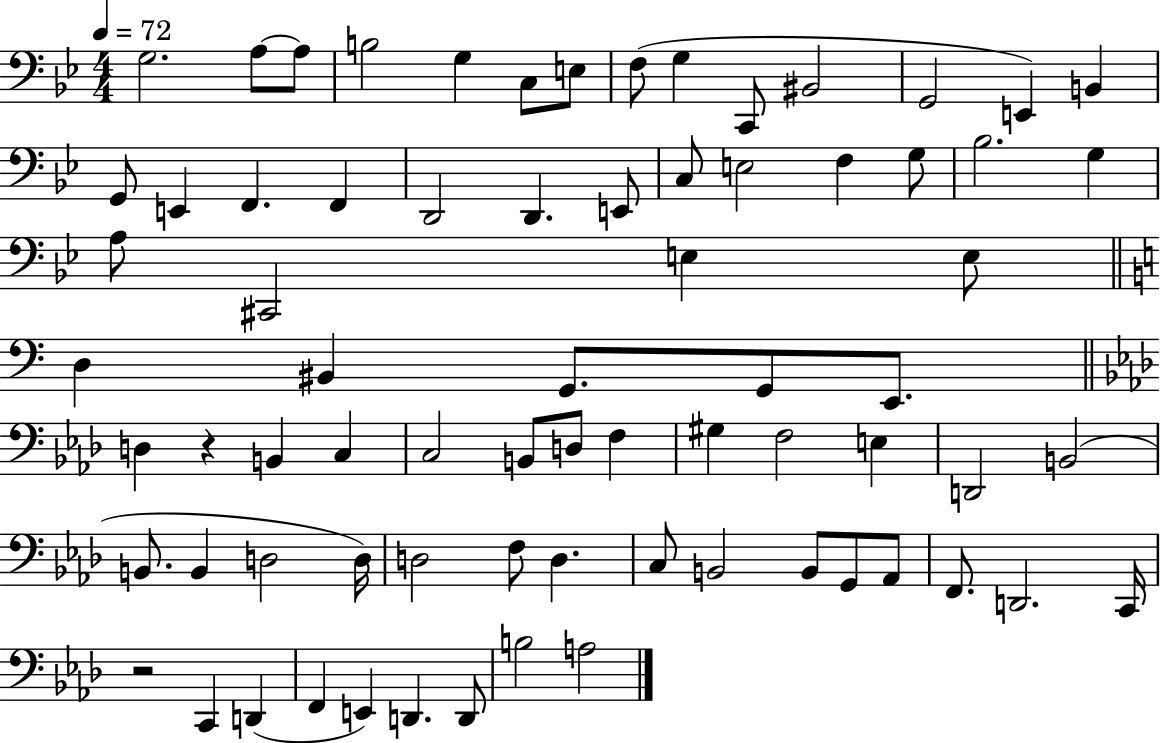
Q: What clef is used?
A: bass